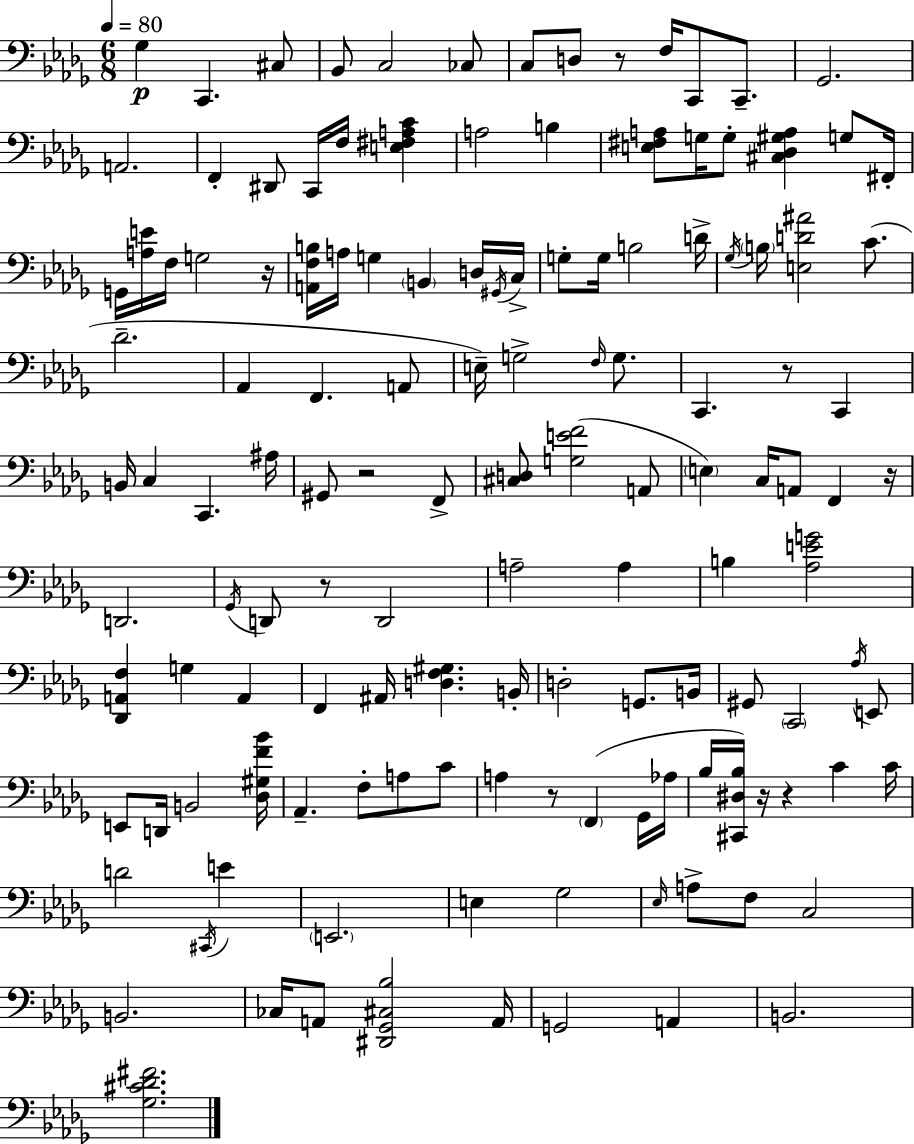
Gb3/q C2/q. C#3/e Bb2/e C3/h Cb3/e C3/e D3/e R/e F3/s C2/e C2/e. Gb2/h. A2/h. F2/q D#2/e C2/s F3/s [E3,F#3,A3,C4]/q A3/h B3/q [E3,F#3,A3]/e G3/s G3/e [C#3,Db3,G#3,A3]/q G3/e F#2/s G2/s [A3,E4]/s F3/s G3/h R/s [A2,F3,B3]/s A3/s G3/q B2/q D3/s {G#2/s} C3/s G3/e G3/s B3/h D4/s {Gb3/s} B3/s [E3,D4,A#4]/h C4/e. Db4/h. Ab2/q F2/q. A2/e E3/s G3/h {F3/s} G3/e. C2/q. R/e C2/q B2/s C3/q C2/q. A#3/s G#2/e R/h F2/e [C#3,D3]/e [G3,E4,F4]/h A2/e E3/q C3/s A2/e F2/q R/s D2/h. {Gb2/s} D2/e R/e D2/h A3/h A3/q B3/q [Ab3,E4,G4]/h [Db2,A2,F3]/q G3/q A2/q F2/q A#2/s [D3,F3,G#3]/q. B2/s D3/h G2/e. B2/s G#2/e C2/h {Ab3/s} E2/e E2/e D2/s B2/h [Db3,G#3,F4,Bb4]/s Ab2/q. F3/e A3/e C4/e A3/q R/e F2/q Gb2/s Ab3/s Bb3/s [C#2,D#3,Bb3]/s R/s R/q C4/q C4/s D4/h {C#2/s} E4/q E2/h. E3/q Gb3/h {Eb3/s} A3/e F3/e C3/h B2/h. Cb3/s A2/e [D#2,Gb2,C#3,Bb3]/h A2/s G2/h A2/q B2/h. [Gb3,C#4,Db4,F#4]/h.